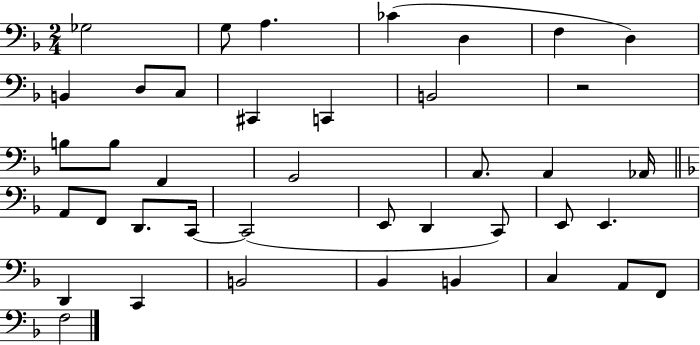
{
  \clef bass
  \numericTimeSignature
  \time 2/4
  \key f \major
  ges2 | g8 a4. | ces'4( d4 | f4 d4) | \break b,4 d8 c8 | cis,4 c,4 | b,2 | r2 | \break b8 b8 f,4 | g,2 | a,8. a,4 aes,16 | \bar "||" \break \key f \major a,8 f,8 d,8. c,16~ | c,2( | e,8 d,4 c,8) | e,8 e,4. | \break d,4 c,4 | b,2 | bes,4 b,4 | c4 a,8 f,8 | \break f2 | \bar "|."
}